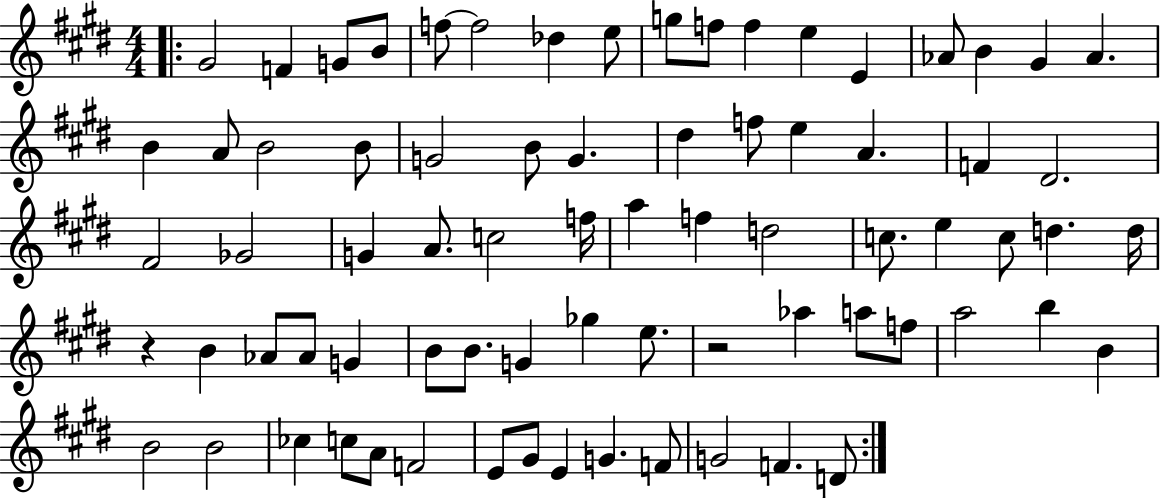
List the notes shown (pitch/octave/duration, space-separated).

G#4/h F4/q G4/e B4/e F5/e F5/h Db5/q E5/e G5/e F5/e F5/q E5/q E4/q Ab4/e B4/q G#4/q Ab4/q. B4/q A4/e B4/h B4/e G4/h B4/e G4/q. D#5/q F5/e E5/q A4/q. F4/q D#4/h. F#4/h Gb4/h G4/q A4/e. C5/h F5/s A5/q F5/q D5/h C5/e. E5/q C5/e D5/q. D5/s R/q B4/q Ab4/e Ab4/e G4/q B4/e B4/e. G4/q Gb5/q E5/e. R/h Ab5/q A5/e F5/e A5/h B5/q B4/q B4/h B4/h Cb5/q C5/e A4/e F4/h E4/e G#4/e E4/q G4/q. F4/e G4/h F4/q. D4/e